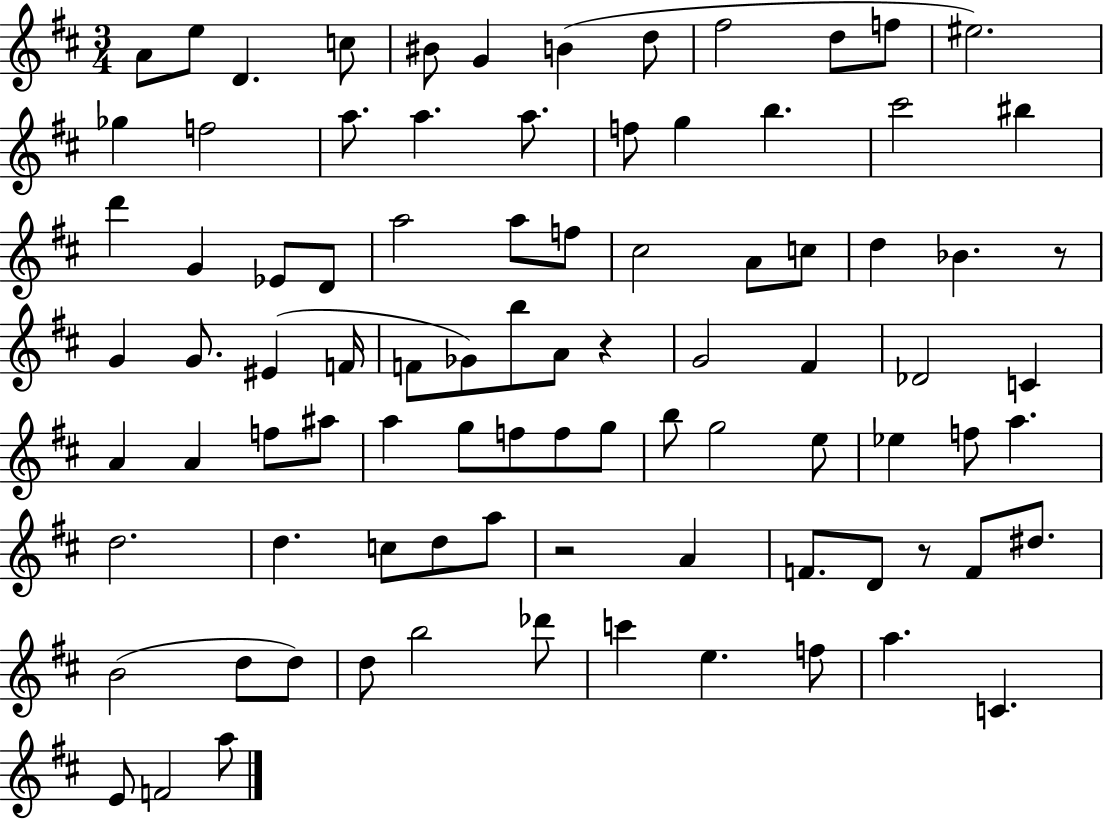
{
  \clef treble
  \numericTimeSignature
  \time 3/4
  \key d \major
  a'8 e''8 d'4. c''8 | bis'8 g'4 b'4( d''8 | fis''2 d''8 f''8 | eis''2.) | \break ges''4 f''2 | a''8. a''4. a''8. | f''8 g''4 b''4. | cis'''2 bis''4 | \break d'''4 g'4 ees'8 d'8 | a''2 a''8 f''8 | cis''2 a'8 c''8 | d''4 bes'4. r8 | \break g'4 g'8. eis'4( f'16 | f'8 ges'8) b''8 a'8 r4 | g'2 fis'4 | des'2 c'4 | \break a'4 a'4 f''8 ais''8 | a''4 g''8 f''8 f''8 g''8 | b''8 g''2 e''8 | ees''4 f''8 a''4. | \break d''2. | d''4. c''8 d''8 a''8 | r2 a'4 | f'8. d'8 r8 f'8 dis''8. | \break b'2( d''8 d''8) | d''8 b''2 des'''8 | c'''4 e''4. f''8 | a''4. c'4. | \break e'8 f'2 a''8 | \bar "|."
}